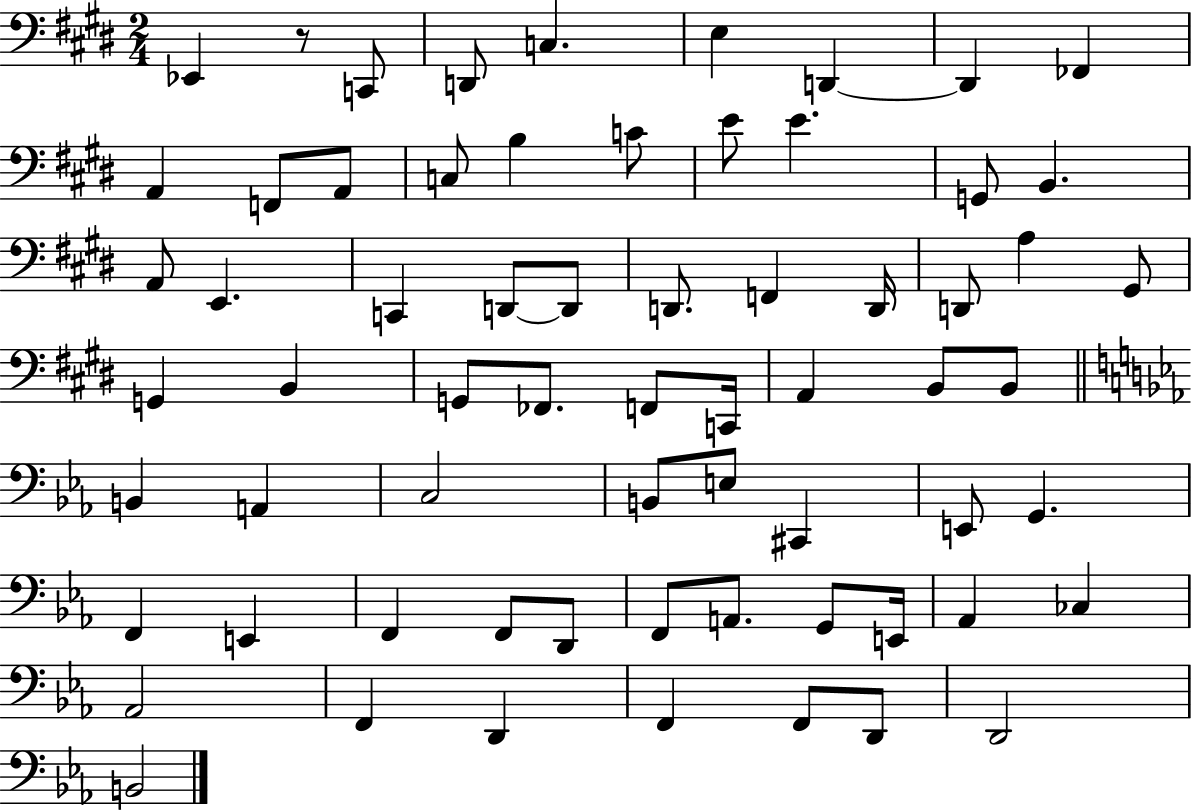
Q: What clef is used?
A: bass